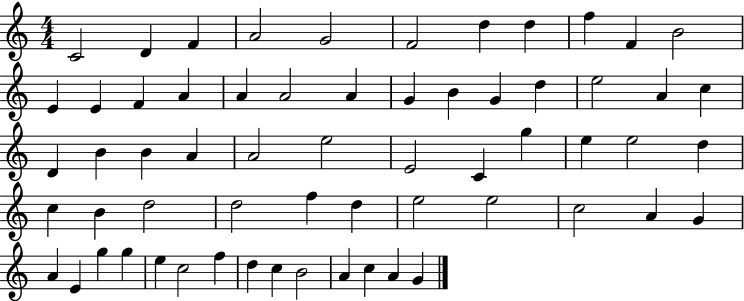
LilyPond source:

{
  \clef treble
  \numericTimeSignature
  \time 4/4
  \key c \major
  c'2 d'4 f'4 | a'2 g'2 | f'2 d''4 d''4 | f''4 f'4 b'2 | \break e'4 e'4 f'4 a'4 | a'4 a'2 a'4 | g'4 b'4 g'4 d''4 | e''2 a'4 c''4 | \break d'4 b'4 b'4 a'4 | a'2 e''2 | e'2 c'4 g''4 | e''4 e''2 d''4 | \break c''4 b'4 d''2 | d''2 f''4 d''4 | e''2 e''2 | c''2 a'4 g'4 | \break a'4 e'4 g''4 g''4 | e''4 c''2 f''4 | d''4 c''4 b'2 | a'4 c''4 a'4 g'4 | \break \bar "|."
}